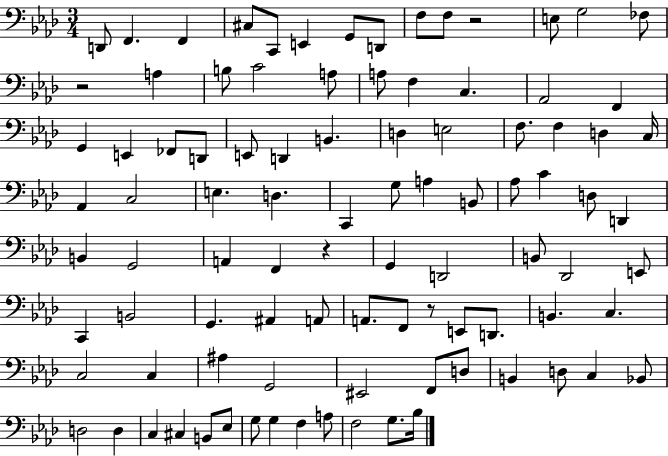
D2/e F2/q. F2/q C#3/e C2/e E2/q G2/e D2/e F3/e F3/e R/h E3/e G3/h Fb3/e R/h A3/q B3/e C4/h A3/e A3/e F3/q C3/q. Ab2/h F2/q G2/q E2/q Fb2/e D2/e E2/e D2/q B2/q. D3/q E3/h F3/e. F3/q D3/q C3/s Ab2/q C3/h E3/q. D3/q. C2/q G3/e A3/q B2/e Ab3/e C4/q D3/e D2/q B2/q G2/h A2/q F2/q R/q G2/q D2/h B2/e Db2/h E2/e C2/q B2/h G2/q. A#2/q A2/e A2/e. F2/e R/e E2/e D2/e. B2/q. C3/q. C3/h C3/q A#3/q G2/h E#2/h F2/e D3/e B2/q D3/e C3/q Bb2/e D3/h D3/q C3/q C#3/q B2/e Eb3/e G3/e G3/q F3/q A3/e F3/h G3/e. Bb3/s